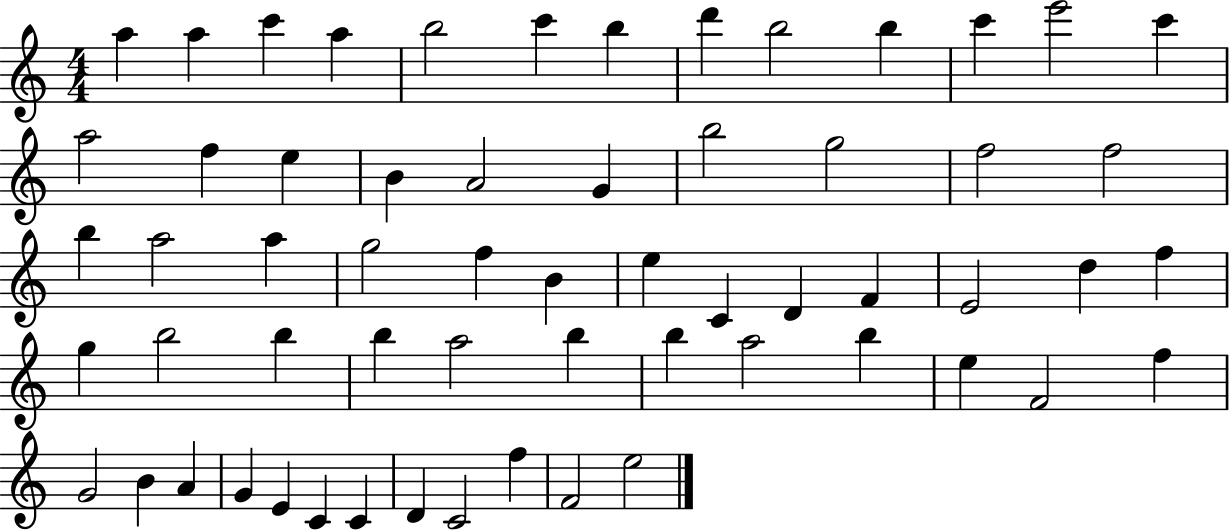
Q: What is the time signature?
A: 4/4